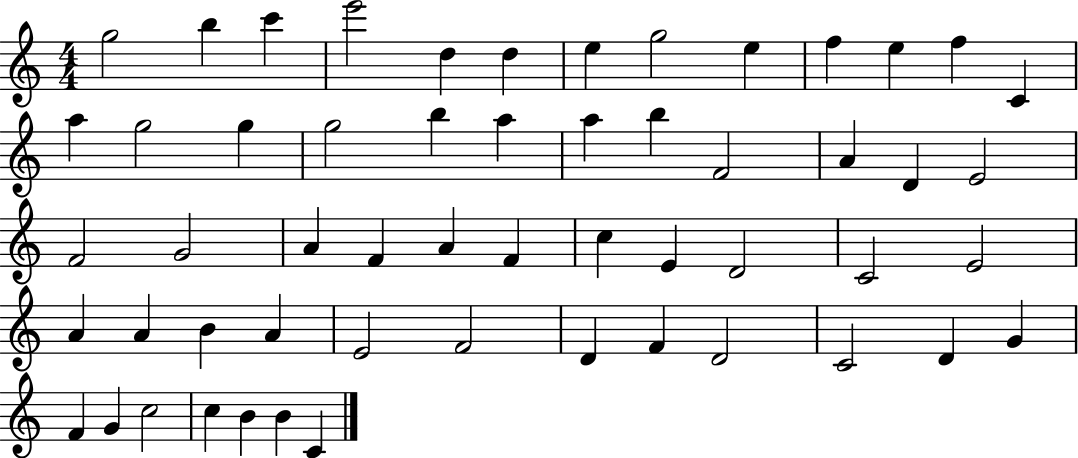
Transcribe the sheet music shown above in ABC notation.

X:1
T:
M:4/4
L:1/8
K:C
g4 b2 c'2 | e'4 d2 d2 | e2 g4 e2 | f2 e2 f2 C2 |
a2 g4 g2 | g4 b2 a2 | a2 b2 F4 | A2 D2 E4 |
F4 G4 | A2 F2 A2 F2 | c2 E2 D4 | C4 E4 |
A2 A2 B2 A2 | E4 F4 | D2 F2 D4 | C4 D2 G2 |
F2 G2 c4 | c2 B2 B2 C2 |]